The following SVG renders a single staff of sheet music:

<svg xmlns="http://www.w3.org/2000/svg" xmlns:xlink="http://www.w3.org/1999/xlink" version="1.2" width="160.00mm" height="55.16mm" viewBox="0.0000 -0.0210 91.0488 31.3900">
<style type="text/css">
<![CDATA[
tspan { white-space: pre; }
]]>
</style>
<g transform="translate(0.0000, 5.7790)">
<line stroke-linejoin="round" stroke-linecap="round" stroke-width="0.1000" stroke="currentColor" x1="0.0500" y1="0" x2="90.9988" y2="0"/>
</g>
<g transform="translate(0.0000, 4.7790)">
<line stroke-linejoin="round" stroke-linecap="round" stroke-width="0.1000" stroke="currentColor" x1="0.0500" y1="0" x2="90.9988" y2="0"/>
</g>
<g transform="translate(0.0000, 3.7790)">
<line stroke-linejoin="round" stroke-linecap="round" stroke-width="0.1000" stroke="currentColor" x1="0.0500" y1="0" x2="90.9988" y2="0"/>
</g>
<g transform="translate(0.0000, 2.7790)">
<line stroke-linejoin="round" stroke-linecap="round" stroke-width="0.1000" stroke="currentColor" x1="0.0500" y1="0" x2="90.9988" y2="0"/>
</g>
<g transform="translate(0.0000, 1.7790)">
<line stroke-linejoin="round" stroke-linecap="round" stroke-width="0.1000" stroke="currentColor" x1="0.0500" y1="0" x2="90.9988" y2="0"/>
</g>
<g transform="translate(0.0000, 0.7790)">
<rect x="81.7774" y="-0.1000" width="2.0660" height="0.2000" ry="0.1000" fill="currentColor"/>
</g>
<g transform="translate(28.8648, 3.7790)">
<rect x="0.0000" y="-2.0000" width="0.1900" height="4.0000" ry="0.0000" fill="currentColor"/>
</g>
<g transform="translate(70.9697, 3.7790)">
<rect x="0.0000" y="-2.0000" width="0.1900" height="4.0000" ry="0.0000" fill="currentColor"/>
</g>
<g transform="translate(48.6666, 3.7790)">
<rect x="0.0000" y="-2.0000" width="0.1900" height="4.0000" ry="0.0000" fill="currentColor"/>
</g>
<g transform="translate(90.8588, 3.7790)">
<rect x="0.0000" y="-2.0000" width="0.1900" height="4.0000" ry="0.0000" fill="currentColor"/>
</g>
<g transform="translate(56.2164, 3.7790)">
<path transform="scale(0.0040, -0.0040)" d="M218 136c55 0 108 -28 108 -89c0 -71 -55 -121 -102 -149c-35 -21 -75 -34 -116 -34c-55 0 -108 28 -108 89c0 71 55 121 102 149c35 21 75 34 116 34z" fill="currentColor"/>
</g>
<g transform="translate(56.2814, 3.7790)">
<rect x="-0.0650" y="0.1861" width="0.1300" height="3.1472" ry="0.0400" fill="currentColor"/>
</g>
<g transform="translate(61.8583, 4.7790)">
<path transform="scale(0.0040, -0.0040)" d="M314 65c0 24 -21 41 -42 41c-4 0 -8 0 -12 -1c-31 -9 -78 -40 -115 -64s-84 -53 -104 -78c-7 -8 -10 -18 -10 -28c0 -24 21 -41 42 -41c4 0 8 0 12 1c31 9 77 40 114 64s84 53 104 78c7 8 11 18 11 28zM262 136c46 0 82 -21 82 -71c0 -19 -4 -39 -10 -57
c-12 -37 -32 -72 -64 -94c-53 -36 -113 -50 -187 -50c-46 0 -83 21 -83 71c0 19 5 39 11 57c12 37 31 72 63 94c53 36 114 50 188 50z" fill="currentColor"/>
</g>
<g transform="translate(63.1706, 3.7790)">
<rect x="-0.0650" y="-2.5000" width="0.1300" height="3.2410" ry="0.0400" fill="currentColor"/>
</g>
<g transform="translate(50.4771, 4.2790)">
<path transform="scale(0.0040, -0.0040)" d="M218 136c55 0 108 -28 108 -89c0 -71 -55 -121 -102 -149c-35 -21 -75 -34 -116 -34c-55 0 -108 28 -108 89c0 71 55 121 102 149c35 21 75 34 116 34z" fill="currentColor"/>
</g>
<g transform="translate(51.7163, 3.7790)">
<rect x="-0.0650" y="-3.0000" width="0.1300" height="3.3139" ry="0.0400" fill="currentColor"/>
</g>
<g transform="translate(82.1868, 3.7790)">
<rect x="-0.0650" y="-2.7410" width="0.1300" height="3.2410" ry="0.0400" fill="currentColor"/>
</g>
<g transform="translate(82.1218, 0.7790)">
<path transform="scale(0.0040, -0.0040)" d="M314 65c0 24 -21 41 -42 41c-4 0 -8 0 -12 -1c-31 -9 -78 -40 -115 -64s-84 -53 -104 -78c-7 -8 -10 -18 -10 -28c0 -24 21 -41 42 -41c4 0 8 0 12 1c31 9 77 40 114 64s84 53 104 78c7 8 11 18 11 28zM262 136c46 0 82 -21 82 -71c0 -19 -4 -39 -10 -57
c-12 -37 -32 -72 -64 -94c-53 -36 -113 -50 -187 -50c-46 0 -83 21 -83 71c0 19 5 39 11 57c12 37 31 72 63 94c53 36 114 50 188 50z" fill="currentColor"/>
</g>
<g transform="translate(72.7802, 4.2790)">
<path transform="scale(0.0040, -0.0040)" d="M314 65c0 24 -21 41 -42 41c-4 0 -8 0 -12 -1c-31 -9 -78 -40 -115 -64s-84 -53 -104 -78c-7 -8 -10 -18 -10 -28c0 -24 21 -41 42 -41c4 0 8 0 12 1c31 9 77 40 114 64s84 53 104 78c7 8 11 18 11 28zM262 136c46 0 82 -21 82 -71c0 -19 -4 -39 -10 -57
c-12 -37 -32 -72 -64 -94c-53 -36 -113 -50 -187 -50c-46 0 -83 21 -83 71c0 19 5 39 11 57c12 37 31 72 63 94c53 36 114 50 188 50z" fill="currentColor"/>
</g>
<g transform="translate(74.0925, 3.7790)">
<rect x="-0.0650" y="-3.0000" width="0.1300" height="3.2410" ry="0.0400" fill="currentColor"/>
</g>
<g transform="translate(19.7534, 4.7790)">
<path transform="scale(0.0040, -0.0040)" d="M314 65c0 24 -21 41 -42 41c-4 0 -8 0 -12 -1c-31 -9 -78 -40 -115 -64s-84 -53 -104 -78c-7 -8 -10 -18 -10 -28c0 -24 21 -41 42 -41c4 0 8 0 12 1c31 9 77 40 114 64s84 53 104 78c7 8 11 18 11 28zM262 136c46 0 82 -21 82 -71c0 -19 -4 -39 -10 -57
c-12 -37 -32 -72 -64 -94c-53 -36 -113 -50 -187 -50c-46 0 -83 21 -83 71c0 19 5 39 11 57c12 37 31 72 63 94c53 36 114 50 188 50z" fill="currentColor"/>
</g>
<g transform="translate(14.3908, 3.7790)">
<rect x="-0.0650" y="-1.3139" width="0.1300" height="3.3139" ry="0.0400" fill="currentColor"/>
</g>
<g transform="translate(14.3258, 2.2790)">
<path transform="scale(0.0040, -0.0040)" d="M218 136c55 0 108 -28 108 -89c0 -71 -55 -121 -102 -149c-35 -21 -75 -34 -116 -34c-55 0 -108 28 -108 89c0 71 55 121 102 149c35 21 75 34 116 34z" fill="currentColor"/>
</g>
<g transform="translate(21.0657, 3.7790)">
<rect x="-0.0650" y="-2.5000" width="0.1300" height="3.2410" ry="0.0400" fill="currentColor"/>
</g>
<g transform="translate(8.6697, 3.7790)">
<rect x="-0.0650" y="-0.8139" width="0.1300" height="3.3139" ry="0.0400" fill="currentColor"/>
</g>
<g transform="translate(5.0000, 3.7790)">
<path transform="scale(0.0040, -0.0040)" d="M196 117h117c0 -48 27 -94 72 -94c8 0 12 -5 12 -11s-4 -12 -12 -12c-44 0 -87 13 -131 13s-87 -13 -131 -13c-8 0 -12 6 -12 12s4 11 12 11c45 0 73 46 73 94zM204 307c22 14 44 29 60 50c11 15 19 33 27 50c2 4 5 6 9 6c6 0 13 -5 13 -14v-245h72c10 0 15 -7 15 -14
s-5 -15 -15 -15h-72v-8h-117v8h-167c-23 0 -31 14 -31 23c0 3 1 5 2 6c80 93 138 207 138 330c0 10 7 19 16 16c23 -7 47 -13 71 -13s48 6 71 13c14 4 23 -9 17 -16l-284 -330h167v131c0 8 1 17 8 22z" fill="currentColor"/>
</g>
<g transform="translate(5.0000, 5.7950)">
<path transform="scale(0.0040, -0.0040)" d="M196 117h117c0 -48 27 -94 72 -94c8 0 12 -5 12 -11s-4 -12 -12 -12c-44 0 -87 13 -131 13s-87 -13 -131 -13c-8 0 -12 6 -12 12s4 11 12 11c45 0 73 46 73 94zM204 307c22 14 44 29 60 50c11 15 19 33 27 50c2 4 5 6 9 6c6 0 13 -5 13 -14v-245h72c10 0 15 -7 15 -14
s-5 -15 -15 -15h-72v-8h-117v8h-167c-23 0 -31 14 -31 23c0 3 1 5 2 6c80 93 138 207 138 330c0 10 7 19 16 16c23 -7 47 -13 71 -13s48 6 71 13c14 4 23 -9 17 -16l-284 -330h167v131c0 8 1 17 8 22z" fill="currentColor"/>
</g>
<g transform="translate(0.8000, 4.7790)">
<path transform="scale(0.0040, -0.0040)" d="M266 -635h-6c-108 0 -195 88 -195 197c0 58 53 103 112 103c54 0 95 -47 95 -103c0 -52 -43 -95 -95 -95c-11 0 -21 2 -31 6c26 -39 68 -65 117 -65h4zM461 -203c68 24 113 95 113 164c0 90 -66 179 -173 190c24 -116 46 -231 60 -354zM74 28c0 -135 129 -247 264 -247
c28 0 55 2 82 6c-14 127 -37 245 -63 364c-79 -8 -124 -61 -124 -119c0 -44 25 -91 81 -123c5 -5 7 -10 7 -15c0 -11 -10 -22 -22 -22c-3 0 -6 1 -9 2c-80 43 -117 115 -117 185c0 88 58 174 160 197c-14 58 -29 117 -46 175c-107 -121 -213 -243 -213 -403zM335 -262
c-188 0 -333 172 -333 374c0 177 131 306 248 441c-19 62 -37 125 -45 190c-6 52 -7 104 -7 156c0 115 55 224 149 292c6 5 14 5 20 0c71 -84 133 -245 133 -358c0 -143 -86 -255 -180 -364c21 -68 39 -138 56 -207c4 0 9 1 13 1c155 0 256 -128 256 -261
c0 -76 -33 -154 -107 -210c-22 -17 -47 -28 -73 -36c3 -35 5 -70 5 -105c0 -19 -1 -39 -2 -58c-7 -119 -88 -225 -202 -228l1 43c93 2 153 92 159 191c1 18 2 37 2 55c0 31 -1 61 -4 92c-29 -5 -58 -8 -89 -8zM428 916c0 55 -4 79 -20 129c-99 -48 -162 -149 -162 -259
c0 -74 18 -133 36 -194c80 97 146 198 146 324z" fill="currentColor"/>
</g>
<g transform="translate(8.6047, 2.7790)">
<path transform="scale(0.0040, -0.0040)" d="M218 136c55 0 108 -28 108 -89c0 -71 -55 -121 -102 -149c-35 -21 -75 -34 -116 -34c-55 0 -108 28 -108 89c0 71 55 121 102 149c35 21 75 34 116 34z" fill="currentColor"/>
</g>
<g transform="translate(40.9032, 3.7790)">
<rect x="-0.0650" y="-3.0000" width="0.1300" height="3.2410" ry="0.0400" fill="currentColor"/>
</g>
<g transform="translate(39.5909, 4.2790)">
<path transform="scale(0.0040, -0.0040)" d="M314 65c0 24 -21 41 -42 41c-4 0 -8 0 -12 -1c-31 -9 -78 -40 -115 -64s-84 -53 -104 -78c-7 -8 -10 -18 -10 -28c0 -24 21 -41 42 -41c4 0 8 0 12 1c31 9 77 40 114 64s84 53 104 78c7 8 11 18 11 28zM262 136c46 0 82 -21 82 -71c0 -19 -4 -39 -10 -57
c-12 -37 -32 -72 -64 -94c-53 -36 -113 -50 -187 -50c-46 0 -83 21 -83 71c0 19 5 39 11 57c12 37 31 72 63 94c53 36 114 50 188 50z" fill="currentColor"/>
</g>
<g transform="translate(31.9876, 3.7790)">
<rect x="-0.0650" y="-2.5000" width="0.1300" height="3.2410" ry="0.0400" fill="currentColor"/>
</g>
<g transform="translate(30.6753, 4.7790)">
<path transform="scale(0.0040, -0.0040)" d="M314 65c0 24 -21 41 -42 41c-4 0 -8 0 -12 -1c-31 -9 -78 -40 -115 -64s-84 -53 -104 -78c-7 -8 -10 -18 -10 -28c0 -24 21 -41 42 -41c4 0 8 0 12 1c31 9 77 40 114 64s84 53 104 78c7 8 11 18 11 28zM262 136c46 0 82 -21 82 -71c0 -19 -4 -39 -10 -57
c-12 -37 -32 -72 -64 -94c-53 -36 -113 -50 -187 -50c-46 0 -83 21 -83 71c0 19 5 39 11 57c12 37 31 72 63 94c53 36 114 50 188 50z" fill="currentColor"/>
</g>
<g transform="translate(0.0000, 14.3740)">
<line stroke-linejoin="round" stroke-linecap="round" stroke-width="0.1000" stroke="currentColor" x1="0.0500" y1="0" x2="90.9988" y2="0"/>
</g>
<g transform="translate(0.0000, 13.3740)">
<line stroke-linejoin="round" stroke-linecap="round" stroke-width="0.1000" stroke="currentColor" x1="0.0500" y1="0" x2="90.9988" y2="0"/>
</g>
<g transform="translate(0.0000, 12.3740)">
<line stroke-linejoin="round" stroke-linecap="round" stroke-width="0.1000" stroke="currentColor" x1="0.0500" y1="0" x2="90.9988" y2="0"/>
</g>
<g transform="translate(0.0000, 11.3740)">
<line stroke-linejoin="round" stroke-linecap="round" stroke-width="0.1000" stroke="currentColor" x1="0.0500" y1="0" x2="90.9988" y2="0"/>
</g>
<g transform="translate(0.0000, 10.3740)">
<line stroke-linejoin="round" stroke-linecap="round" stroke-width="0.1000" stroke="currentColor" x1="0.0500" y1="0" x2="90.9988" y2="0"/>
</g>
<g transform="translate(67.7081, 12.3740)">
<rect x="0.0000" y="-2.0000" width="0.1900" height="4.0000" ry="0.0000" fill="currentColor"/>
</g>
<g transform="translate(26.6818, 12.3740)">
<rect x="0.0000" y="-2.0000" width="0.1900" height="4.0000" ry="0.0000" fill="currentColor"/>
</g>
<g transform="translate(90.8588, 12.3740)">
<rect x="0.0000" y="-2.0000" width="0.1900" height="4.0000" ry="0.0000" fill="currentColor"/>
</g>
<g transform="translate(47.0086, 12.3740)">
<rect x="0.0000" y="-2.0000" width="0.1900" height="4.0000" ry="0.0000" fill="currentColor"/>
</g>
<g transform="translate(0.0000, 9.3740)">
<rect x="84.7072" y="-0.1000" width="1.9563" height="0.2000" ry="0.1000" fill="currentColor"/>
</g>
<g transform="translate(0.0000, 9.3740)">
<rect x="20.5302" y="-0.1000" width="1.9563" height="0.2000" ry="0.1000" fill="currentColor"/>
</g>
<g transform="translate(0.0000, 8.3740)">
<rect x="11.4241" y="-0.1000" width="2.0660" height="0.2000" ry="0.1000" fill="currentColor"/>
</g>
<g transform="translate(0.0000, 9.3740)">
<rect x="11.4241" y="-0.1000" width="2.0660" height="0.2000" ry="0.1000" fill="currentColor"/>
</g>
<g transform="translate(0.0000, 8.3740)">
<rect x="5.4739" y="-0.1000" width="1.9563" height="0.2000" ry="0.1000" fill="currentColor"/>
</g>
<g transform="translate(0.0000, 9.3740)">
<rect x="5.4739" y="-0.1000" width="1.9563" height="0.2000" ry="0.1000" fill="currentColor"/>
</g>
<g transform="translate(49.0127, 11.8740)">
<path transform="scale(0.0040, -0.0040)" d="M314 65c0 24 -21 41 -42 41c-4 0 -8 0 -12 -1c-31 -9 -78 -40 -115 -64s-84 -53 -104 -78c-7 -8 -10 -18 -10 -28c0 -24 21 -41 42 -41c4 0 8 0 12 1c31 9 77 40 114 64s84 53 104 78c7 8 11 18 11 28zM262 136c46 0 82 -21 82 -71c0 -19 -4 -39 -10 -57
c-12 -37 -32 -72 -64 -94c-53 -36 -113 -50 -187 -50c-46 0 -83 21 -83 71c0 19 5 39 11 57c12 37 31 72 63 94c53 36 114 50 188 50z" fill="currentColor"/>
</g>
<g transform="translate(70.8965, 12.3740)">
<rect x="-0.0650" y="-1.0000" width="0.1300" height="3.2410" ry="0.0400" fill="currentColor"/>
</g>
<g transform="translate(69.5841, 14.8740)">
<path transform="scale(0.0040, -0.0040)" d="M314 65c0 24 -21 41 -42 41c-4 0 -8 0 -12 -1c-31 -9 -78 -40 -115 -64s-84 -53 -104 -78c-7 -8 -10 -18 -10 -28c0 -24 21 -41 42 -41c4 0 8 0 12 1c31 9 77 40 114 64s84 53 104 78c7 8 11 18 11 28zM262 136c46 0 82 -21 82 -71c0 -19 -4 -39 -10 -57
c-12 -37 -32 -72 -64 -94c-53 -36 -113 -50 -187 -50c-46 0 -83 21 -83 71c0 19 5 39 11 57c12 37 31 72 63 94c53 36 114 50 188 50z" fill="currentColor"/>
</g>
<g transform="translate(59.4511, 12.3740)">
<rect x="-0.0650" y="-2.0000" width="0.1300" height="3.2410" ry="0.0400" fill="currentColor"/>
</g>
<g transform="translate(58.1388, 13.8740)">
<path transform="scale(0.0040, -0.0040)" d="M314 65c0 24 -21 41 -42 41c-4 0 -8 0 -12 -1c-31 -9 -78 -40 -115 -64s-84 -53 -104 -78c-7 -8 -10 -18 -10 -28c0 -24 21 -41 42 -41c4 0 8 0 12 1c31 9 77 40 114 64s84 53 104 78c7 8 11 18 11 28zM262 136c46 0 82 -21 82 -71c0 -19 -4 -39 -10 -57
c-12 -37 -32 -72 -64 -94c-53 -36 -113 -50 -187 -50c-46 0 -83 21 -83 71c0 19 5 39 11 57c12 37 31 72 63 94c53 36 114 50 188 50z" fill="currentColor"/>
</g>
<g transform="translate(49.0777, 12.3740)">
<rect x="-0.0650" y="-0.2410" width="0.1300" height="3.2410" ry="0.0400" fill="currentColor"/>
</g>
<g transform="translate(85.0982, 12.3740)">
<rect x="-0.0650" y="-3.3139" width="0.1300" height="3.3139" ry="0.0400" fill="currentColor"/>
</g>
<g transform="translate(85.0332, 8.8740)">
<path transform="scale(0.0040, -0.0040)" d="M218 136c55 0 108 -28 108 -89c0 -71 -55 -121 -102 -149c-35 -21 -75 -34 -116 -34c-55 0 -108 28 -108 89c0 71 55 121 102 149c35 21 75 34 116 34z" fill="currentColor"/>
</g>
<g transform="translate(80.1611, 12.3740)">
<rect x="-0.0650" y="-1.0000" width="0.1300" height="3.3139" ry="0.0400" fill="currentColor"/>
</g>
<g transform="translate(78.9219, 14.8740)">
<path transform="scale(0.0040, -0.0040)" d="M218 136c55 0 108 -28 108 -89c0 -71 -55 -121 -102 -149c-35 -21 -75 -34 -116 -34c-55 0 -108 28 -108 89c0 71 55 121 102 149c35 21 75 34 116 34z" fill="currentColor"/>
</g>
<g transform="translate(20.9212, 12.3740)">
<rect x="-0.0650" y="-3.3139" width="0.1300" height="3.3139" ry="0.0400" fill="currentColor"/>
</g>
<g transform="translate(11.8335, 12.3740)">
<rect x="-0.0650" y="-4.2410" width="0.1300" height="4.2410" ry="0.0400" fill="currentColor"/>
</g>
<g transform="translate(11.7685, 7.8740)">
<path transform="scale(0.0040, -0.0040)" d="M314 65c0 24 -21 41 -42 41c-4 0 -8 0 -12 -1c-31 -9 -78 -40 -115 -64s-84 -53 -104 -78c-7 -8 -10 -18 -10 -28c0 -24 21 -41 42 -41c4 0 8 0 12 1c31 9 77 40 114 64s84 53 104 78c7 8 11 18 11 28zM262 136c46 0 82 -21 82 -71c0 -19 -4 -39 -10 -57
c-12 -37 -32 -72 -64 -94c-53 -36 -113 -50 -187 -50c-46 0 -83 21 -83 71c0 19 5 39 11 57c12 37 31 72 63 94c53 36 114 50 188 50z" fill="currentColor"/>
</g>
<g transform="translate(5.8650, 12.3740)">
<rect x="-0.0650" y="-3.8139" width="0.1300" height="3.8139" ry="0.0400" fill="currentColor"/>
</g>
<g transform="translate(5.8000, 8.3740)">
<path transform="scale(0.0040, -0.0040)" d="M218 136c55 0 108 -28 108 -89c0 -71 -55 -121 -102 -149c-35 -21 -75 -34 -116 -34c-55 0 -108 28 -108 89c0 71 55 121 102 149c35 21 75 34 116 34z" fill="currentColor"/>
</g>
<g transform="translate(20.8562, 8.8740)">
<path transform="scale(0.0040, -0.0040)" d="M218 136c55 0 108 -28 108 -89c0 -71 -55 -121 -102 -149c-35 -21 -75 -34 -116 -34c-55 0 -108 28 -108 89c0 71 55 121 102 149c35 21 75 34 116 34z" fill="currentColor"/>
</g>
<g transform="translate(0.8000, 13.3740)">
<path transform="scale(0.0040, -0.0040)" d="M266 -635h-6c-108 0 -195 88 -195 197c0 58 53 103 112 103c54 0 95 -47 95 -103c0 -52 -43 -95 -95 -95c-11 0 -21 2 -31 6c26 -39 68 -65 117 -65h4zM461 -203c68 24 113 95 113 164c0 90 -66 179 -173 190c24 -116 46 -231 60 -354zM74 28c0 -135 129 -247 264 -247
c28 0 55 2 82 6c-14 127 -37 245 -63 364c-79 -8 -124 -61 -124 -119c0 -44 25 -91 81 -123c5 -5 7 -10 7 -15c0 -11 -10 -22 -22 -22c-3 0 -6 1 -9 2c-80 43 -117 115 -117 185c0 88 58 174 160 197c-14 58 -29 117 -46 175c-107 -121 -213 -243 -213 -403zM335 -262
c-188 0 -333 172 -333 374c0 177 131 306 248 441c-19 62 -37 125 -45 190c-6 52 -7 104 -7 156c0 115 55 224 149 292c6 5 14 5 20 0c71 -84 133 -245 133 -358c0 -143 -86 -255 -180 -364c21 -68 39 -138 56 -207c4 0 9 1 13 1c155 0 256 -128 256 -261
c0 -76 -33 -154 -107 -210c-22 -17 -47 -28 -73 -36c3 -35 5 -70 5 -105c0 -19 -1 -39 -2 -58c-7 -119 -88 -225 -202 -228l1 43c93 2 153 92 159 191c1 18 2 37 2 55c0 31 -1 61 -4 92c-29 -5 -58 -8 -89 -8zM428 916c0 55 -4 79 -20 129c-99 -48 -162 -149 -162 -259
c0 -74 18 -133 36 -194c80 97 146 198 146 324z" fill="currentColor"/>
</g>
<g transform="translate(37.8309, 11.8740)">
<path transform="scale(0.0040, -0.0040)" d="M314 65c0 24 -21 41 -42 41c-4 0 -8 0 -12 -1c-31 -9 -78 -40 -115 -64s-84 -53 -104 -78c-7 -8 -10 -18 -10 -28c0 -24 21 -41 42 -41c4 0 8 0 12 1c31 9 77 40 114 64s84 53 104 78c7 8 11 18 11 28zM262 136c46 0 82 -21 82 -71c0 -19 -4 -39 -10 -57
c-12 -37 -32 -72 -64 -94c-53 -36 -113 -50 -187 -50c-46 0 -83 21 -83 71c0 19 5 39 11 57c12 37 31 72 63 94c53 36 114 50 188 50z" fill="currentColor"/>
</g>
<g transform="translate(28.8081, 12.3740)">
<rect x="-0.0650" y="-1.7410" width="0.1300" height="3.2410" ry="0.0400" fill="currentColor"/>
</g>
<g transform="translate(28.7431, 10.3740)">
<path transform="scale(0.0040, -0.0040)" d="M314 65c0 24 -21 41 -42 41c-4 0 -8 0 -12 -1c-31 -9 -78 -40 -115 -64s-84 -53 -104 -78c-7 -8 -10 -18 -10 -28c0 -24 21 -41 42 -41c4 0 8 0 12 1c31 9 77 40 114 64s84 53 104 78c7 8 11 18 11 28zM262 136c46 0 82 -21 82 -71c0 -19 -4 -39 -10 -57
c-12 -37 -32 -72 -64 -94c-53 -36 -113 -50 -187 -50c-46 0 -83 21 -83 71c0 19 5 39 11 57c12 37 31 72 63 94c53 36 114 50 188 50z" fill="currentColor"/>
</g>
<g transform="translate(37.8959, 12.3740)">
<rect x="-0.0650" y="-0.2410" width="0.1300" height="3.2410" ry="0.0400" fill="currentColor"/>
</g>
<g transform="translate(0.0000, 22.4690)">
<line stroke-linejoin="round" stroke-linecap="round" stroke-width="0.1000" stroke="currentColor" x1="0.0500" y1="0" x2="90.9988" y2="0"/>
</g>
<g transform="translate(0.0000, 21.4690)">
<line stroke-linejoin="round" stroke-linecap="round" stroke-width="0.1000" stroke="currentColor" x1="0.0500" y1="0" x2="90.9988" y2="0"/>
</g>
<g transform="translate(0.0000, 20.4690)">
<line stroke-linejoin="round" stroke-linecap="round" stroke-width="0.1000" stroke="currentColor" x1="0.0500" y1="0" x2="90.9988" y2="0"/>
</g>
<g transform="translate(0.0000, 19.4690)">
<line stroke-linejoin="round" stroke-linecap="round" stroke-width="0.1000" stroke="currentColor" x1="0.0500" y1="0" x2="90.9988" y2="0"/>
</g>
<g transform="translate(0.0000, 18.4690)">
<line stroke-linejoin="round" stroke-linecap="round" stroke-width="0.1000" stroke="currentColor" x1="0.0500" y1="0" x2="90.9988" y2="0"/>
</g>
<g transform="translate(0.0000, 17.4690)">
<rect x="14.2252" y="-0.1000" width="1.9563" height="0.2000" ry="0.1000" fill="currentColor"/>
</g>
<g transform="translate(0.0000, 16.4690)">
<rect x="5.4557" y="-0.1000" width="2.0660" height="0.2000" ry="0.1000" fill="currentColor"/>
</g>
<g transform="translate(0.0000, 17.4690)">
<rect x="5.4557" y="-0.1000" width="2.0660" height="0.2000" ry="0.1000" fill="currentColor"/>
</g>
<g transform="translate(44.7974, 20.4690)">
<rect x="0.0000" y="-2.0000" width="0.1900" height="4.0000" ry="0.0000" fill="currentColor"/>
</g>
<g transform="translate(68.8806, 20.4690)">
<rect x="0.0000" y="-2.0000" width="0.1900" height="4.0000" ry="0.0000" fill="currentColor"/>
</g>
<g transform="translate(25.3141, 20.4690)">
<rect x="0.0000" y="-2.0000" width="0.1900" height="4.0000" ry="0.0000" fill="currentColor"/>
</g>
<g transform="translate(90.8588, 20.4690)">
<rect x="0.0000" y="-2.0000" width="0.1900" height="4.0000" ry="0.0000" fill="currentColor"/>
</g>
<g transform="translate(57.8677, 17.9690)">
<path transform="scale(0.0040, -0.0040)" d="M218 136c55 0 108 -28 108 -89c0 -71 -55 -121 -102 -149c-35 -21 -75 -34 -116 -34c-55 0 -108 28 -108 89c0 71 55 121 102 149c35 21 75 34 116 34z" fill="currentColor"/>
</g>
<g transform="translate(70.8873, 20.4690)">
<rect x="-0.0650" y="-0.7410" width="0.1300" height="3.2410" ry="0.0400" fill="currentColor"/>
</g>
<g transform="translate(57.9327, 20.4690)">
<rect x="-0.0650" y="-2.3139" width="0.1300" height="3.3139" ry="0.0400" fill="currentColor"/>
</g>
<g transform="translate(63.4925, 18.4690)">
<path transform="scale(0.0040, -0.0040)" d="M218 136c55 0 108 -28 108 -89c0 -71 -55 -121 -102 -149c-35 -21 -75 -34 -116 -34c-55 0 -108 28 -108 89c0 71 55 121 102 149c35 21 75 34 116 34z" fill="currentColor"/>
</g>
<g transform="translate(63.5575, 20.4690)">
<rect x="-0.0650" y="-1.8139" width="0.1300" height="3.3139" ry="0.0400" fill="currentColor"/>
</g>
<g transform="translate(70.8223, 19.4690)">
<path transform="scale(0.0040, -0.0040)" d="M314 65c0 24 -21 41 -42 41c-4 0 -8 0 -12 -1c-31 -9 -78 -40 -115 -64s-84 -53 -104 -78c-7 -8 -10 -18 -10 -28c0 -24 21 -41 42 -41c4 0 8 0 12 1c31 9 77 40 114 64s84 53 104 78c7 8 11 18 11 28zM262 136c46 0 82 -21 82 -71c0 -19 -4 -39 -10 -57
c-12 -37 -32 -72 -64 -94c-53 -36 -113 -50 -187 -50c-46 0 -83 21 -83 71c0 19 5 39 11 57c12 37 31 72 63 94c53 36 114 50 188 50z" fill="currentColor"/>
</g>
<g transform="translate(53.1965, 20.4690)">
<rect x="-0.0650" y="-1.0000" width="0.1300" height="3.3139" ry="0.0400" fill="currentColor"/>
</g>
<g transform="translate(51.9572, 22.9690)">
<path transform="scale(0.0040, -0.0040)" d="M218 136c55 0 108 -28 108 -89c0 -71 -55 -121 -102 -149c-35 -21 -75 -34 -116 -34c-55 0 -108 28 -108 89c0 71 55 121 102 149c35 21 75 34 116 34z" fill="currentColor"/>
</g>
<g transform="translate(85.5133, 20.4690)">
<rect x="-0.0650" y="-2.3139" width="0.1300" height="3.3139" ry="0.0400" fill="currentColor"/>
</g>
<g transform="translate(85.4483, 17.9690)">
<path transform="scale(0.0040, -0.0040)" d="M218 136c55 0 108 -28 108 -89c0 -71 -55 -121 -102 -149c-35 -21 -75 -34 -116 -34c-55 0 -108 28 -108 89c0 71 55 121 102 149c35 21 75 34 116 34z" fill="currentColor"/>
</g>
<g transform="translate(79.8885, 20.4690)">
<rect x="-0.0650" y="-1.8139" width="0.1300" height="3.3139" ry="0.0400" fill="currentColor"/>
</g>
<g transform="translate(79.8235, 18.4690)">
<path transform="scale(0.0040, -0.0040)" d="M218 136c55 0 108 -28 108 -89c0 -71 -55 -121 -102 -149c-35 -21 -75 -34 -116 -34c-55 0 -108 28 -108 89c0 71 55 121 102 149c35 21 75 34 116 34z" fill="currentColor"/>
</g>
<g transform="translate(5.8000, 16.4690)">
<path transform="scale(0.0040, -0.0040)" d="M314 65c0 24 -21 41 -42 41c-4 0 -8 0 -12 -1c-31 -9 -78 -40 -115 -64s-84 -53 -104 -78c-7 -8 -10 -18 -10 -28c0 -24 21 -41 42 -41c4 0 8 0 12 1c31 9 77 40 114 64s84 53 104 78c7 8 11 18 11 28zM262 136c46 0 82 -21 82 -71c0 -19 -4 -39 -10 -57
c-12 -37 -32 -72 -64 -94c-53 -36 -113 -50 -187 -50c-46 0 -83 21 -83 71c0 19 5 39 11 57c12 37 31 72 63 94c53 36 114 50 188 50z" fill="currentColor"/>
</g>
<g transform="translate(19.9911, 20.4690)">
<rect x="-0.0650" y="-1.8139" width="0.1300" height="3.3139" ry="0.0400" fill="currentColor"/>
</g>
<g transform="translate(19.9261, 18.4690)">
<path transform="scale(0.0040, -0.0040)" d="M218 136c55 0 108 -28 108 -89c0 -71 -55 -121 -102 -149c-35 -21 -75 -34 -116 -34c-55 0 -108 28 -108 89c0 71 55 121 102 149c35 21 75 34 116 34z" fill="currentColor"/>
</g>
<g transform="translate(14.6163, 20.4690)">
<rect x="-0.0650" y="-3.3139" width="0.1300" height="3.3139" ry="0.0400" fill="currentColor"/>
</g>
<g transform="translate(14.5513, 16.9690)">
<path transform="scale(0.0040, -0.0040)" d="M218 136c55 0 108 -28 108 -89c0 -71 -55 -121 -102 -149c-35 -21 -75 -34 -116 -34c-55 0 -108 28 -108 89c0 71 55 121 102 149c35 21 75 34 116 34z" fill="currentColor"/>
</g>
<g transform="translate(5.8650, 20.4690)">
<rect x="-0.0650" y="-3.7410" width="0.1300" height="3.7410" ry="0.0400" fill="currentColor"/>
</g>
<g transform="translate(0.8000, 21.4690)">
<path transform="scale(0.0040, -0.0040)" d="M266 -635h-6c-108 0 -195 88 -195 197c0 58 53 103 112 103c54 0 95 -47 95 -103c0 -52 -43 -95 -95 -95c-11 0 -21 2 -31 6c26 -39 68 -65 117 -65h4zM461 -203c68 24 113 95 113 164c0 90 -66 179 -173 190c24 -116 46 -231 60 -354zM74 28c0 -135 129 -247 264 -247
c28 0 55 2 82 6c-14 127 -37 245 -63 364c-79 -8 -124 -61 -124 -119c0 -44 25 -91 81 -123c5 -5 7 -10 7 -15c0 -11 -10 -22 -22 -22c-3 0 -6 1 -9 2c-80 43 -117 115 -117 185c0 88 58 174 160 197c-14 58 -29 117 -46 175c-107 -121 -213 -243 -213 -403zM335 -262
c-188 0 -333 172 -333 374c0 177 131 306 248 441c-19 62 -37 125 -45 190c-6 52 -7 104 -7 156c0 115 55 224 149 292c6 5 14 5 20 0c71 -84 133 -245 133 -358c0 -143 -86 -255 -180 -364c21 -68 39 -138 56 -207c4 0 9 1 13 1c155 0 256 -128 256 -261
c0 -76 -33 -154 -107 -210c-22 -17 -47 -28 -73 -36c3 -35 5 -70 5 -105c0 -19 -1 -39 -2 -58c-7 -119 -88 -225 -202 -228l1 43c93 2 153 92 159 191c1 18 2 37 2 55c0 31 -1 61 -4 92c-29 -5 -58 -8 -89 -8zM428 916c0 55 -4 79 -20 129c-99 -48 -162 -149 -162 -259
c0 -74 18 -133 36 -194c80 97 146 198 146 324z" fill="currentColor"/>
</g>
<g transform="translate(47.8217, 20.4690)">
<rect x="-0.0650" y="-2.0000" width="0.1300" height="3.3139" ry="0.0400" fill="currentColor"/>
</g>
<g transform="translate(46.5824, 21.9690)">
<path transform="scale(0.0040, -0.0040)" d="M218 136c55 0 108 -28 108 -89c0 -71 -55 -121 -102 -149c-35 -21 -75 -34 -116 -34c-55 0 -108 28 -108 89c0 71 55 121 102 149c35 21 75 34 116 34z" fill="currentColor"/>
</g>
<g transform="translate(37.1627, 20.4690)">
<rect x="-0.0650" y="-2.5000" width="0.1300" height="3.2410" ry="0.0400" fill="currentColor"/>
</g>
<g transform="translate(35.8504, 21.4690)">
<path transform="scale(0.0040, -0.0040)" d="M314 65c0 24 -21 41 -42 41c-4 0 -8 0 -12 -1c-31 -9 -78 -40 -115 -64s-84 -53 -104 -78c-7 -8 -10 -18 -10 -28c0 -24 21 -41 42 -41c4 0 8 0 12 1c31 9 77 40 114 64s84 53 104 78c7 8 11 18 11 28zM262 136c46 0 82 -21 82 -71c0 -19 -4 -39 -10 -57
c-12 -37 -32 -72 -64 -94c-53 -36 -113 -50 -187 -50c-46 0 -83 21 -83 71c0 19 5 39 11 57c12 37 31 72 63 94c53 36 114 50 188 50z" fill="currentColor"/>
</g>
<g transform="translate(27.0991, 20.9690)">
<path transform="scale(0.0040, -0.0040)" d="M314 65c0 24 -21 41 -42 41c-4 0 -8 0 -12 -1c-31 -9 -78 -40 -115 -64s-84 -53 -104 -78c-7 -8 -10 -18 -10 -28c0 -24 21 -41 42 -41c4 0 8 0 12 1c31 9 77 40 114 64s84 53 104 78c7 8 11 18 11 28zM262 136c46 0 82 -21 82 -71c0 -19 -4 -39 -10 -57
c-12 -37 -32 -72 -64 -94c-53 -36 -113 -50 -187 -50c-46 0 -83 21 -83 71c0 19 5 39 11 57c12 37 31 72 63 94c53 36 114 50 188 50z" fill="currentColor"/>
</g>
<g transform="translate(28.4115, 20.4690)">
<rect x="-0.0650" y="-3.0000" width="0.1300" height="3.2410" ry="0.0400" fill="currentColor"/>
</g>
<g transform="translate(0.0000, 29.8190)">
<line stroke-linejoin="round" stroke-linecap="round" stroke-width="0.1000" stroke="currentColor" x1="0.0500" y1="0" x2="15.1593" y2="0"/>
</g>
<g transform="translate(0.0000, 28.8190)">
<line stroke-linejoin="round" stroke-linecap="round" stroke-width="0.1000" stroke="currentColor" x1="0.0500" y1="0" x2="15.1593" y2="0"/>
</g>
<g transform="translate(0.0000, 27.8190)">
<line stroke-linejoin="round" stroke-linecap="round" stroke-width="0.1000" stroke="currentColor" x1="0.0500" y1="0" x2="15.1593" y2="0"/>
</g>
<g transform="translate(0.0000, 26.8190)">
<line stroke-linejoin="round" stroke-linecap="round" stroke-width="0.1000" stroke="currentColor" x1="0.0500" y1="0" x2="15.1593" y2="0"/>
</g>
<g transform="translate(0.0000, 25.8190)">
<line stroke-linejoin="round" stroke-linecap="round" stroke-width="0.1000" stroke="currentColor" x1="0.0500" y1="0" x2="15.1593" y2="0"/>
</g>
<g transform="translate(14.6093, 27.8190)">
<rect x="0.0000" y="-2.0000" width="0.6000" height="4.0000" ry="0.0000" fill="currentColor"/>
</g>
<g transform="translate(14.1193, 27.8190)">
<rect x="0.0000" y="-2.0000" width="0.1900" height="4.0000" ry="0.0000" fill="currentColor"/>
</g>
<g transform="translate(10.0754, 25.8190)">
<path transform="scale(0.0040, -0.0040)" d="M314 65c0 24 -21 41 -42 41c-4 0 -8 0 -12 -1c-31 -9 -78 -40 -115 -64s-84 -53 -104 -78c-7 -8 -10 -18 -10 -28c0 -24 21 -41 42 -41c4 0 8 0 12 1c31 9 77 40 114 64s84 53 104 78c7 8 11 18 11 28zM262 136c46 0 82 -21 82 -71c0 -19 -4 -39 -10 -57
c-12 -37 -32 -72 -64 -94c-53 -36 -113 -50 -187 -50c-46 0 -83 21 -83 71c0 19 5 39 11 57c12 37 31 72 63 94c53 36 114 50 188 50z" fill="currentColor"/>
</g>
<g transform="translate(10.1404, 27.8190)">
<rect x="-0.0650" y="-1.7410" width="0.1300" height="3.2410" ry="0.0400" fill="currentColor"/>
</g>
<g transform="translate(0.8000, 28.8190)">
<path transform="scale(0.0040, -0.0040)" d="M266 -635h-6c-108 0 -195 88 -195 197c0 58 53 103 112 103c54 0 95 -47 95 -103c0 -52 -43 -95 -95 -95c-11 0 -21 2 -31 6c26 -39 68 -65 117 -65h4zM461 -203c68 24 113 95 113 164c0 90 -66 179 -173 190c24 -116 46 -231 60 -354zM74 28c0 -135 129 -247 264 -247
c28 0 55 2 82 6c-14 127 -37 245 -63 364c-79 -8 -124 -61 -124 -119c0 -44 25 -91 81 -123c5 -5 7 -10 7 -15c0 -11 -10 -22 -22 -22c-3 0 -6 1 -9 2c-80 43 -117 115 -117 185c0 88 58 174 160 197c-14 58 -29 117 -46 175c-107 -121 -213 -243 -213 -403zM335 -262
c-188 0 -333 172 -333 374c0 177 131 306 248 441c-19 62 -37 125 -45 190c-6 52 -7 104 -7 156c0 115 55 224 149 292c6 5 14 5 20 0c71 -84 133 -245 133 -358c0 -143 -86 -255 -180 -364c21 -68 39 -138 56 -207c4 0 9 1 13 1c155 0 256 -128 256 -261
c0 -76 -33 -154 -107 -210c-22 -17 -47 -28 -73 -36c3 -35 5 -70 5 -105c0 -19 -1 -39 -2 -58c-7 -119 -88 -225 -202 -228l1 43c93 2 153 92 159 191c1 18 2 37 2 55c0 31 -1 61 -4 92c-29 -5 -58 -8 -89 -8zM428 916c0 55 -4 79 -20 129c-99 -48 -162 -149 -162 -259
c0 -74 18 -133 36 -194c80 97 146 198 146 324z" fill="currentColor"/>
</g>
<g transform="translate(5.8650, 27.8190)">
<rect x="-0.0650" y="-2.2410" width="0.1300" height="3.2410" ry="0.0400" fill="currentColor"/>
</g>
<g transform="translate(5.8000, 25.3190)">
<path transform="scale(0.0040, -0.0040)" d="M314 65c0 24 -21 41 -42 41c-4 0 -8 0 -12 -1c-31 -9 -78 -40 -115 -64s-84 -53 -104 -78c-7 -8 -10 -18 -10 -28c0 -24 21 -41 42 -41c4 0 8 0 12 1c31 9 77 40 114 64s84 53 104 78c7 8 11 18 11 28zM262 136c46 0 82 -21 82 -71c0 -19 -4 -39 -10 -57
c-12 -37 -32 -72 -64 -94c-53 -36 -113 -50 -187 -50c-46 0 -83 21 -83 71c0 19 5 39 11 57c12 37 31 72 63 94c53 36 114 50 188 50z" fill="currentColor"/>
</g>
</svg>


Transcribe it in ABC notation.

X:1
T:
M:4/4
L:1/8
K:C
d2 e2 G4 | G4 A4 | A2 B2 G4 | A4 a4 |
c'2 d'4 b2 | f4 c4 | c4 F4 | D4 D2 b2 |
c'4 b2 f2 | A4 G4 | F2 D2 g2 f2 | d4 f2 g2 |
g4 f4 |]